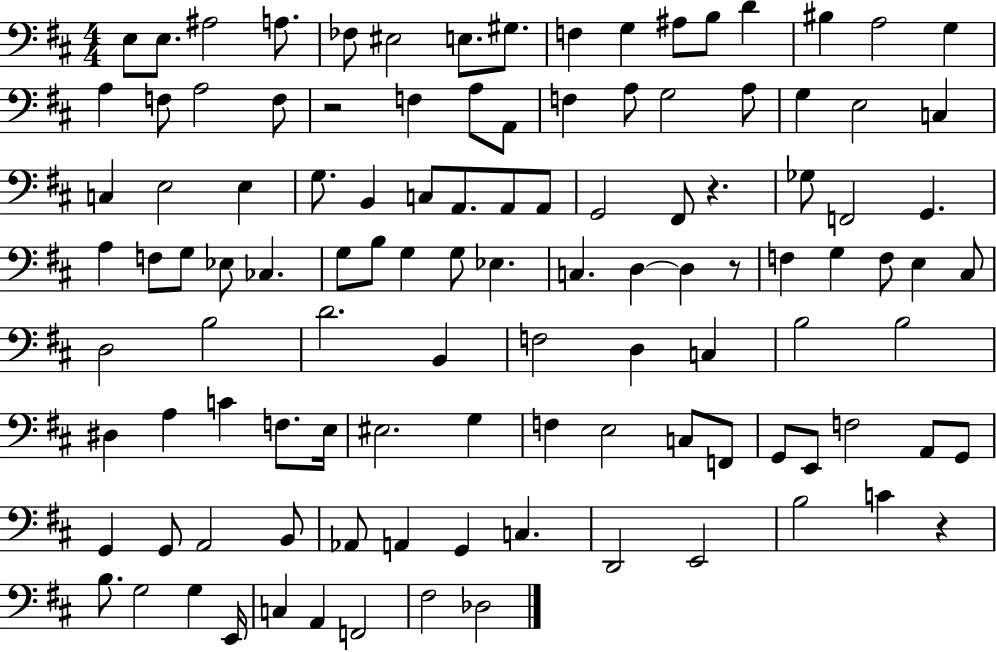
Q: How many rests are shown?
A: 4